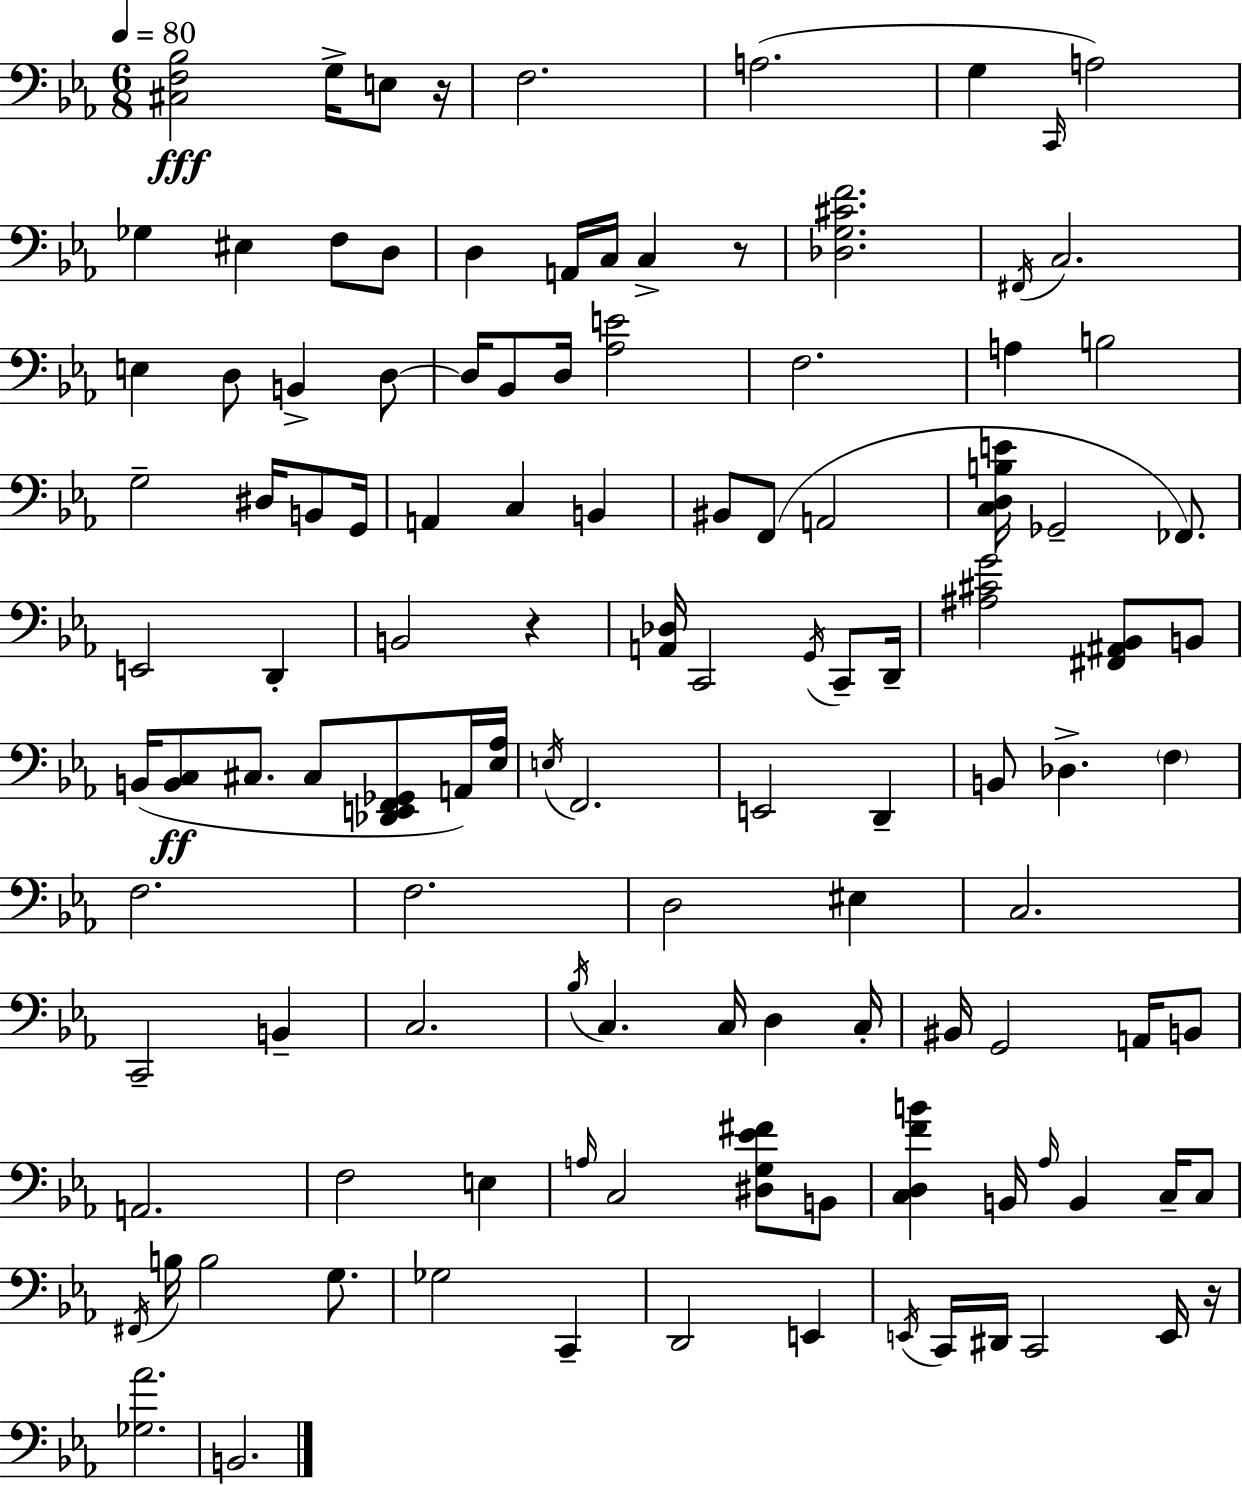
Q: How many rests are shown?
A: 4